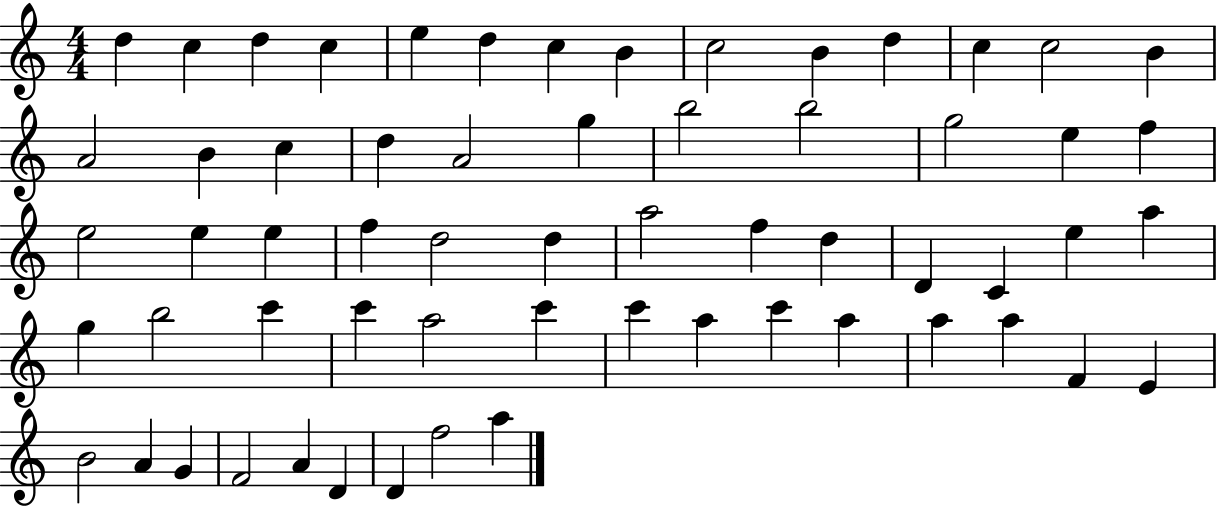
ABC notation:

X:1
T:
M:4/4
L:1/8
K:C
d2 c2 d2 c2 | e2 d2 c2 B2 | c4 B2 d2 | c2 c4 B2 |
A4 B2 c2 | d2 A4 g2 | b4 b4 | g4 e2 f2 |
e4 e2 e2 | f2 d4 d2 | a4 f2 d2 | D2 C2 e2 a2 |
g2 b4 c'2 | c'2 a4 c'2 | c'2 a2 c'2 a2 | a2 a2 F2 E2 |
B4 A2 G2 | F4 A2 D2 | D2 f4 a2 |]